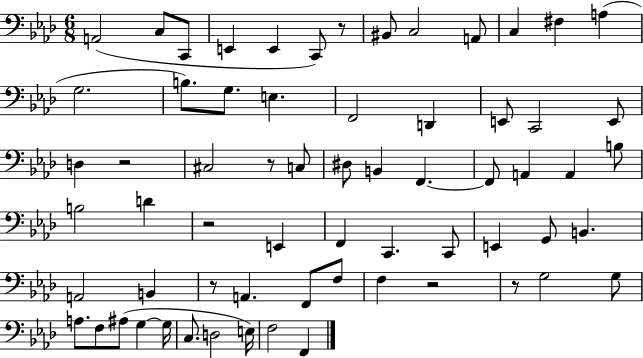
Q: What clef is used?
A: bass